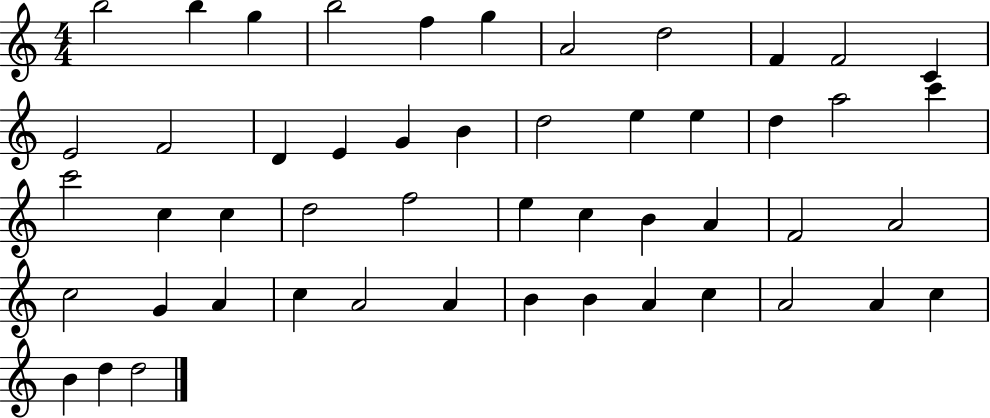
{
  \clef treble
  \numericTimeSignature
  \time 4/4
  \key c \major
  b''2 b''4 g''4 | b''2 f''4 g''4 | a'2 d''2 | f'4 f'2 c'4 | \break e'2 f'2 | d'4 e'4 g'4 b'4 | d''2 e''4 e''4 | d''4 a''2 c'''4 | \break c'''2 c''4 c''4 | d''2 f''2 | e''4 c''4 b'4 a'4 | f'2 a'2 | \break c''2 g'4 a'4 | c''4 a'2 a'4 | b'4 b'4 a'4 c''4 | a'2 a'4 c''4 | \break b'4 d''4 d''2 | \bar "|."
}